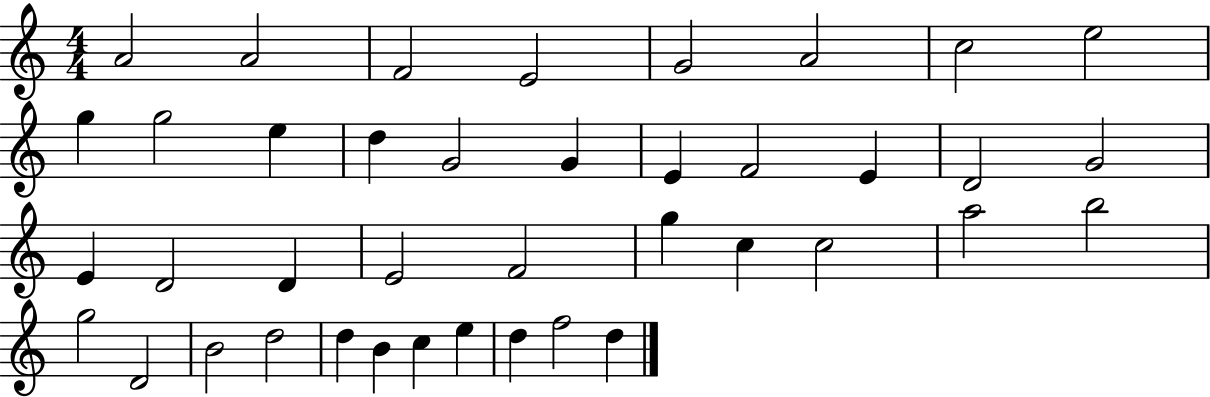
{
  \clef treble
  \numericTimeSignature
  \time 4/4
  \key c \major
  a'2 a'2 | f'2 e'2 | g'2 a'2 | c''2 e''2 | \break g''4 g''2 e''4 | d''4 g'2 g'4 | e'4 f'2 e'4 | d'2 g'2 | \break e'4 d'2 d'4 | e'2 f'2 | g''4 c''4 c''2 | a''2 b''2 | \break g''2 d'2 | b'2 d''2 | d''4 b'4 c''4 e''4 | d''4 f''2 d''4 | \break \bar "|."
}